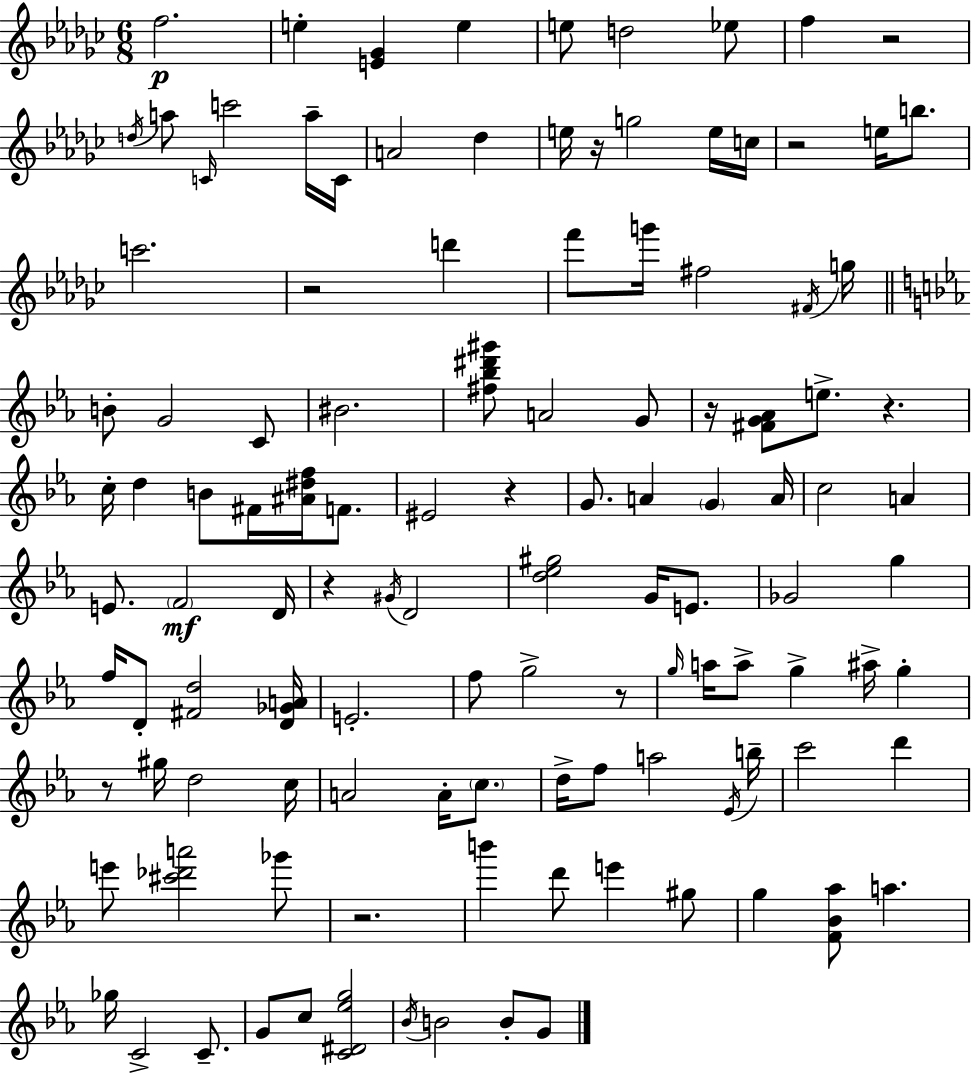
X:1
T:
M:6/8
L:1/8
K:Ebm
!p!f6 | .=e2 [=EG]2 =e2 | =e =d4 _e | f2 z4 |
{/=d/2} =a {=C/2} =c'4 !tenuto!=a/2 =C/2 | =A4 d2 | =e/2 z/2 =g4 =e/2 =c/2 | z4 =e/2 =b3/2 |
=c'6 | z4 =d'2 | f' =g'/2 ^f4 {/^F/2} =g/2 ||
K:Eb
.=B G4 C | ^B6 | [^fb^d'^g'] =A4 =G | z/2 [^FGA] !accent!=e3/2 z3 |
.c/2 d2 =B ^F/2 [^A^d=f]/2 =F3/2 | ^E4 z2 | G3/2 =A2 G2 =A/2 | c4 =A2 |
=E3/2 !mf!F4 D/2 | z2 {/^G/2} D4 | [de^g]4 =G/2 =E3/2 | _G4 =g2 |
f/2 .D [^Fd]4 [D_G=A]/2 | .=E6 | f !accent!g4 z | {g/2} =a/2 !accent!=a !accent!g2 !accent!^a/2 .g2 |
z ^g/2 d4 c/2 | =A4 .=A/2 c3/2 | !accent!d/2 f =a4 {/E/2} !tenuto!=b/2 | c'4 d'2 |
=e' [^c'_d'=a']4 _g' | z6 | =b'2 d' =e'2 ^g | g2 [FBa] =a3 |
_g/2 !accent!C4 !tenuto!C3/2 | G c [C^Deg]4 | {/B/2} =B4 .=B G |]